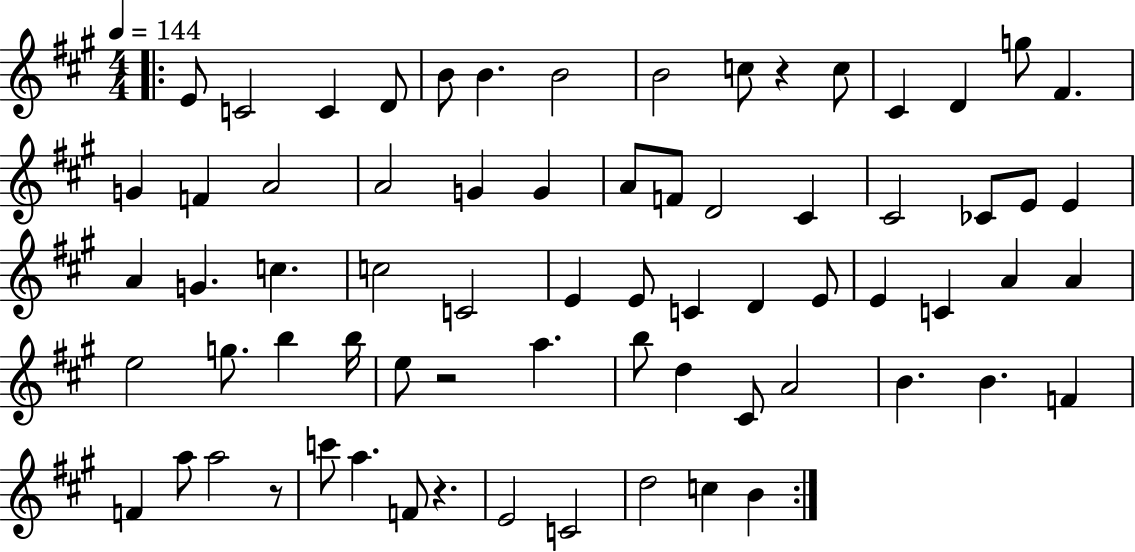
X:1
T:
M:4/4
L:1/8
Q:1/4=144
K:A
|: E =C4 =C2 D | B B3 B4 | B4 =c z2 =c | C2 D2 =g F3 |
=G2 =F2 A4 | A4 =G2 =G2 | A =F D4 C2 | C4 _C E E2 |
A2 =G3 =c3 | =c4 =C4 | E2 E =C2 D2 E | E2 =C2 A2 A2 |
e4 =g3/2 b2 b/2 | e z4 a3 | b d2 C A4 | B3 B3 =F2 |
=F2 a a4 z | =c' a3 =F z3 | E4 =C4 | d4 =c2 B2 :|